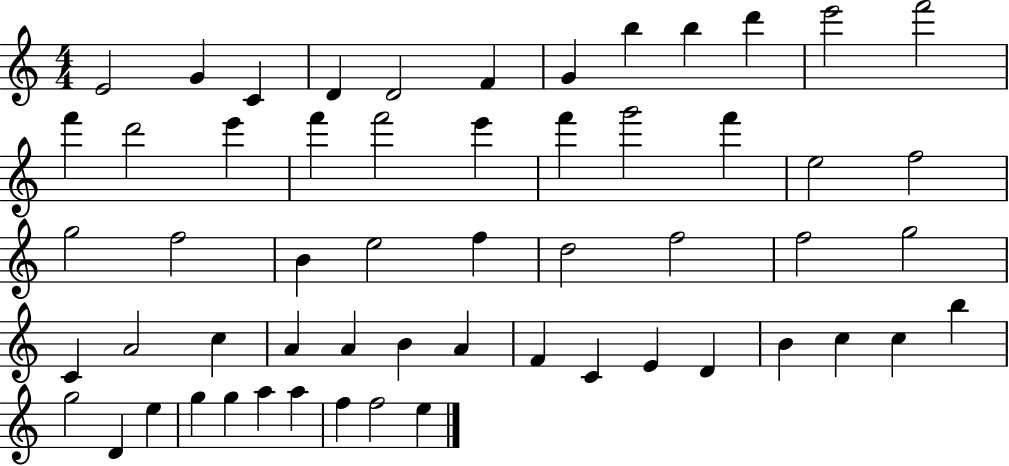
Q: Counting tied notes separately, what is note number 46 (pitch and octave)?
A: C5